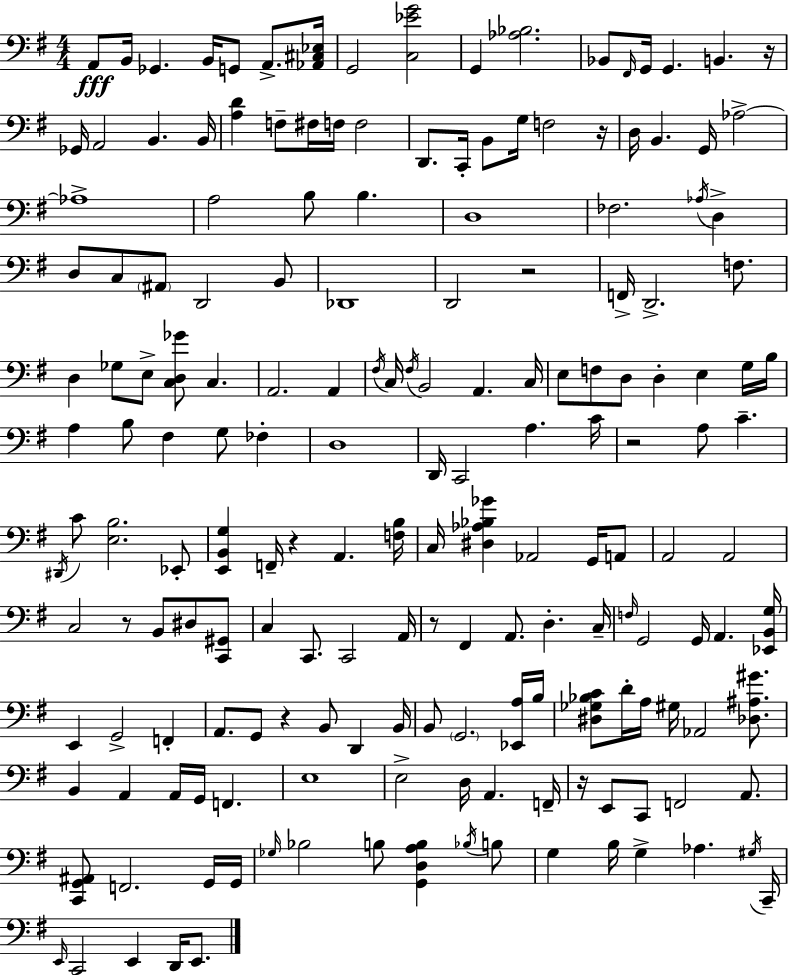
A2/e B2/s Gb2/q. B2/s G2/e A2/e. [Ab2,C#3,Eb3]/s G2/h [C3,Eb4,G4]/h G2/q [Ab3,Bb3]/h. Bb2/e {F#2/s} G2/s G2/q. B2/q. R/s Gb2/s A2/h B2/q. B2/s [A3,D4]/q F3/e F#3/s F3/s F3/h D2/e. C2/s B2/e G3/s F3/h R/s D3/s B2/q. G2/s Ab3/h Ab3/w A3/h B3/e B3/q. D3/w Fb3/h. {Ab3/s} D3/q D3/e C3/e A#2/e D2/h B2/e Db2/w D2/h R/h F2/s D2/h. F3/e. D3/q Gb3/e E3/e [C3,D3,Gb4]/e C3/q. A2/h. A2/q {F#3/s} C3/s {F#3/s} B2/h A2/q. C3/s E3/e F3/e D3/e D3/q E3/q G3/s B3/s A3/q B3/e F#3/q G3/e Fb3/q D3/w D2/s C2/h A3/q. C4/s R/h A3/e C4/q. {D#2/s} C4/e [E3,B3]/h. Eb2/e [E2,B2,G3]/q F2/s R/q A2/q. [F3,B3]/s C3/s [D#3,Ab3,Bb3,Gb4]/q Ab2/h G2/s A2/e A2/h A2/h C3/h R/e B2/e D#3/e [C2,G#2]/e C3/q C2/e. C2/h A2/s R/e F#2/q A2/e. D3/q. C3/s {F3/s} G2/h G2/s A2/q. [Eb2,B2,G3]/s E2/q G2/h F2/q A2/e. G2/e R/q B2/e D2/q B2/s B2/e G2/h. [Eb2,A3]/s B3/s [D#3,Gb3,Bb3,C4]/e D4/s A3/s G#3/s Ab2/h [Db3,A#3,G#4]/e. B2/q A2/q A2/s G2/s F2/q. E3/w E3/h D3/s A2/q. F2/s R/s E2/e C2/e F2/h A2/e. [C2,G2,A#2]/e F2/h. G2/s G2/s {Gb3/s} Bb3/h B3/e [G2,D3,A3,B3]/q {Bb3/s} B3/e G3/q B3/s G3/q Ab3/q. {G#3/s} C2/s {E2/s} C2/h E2/q D2/s E2/e.